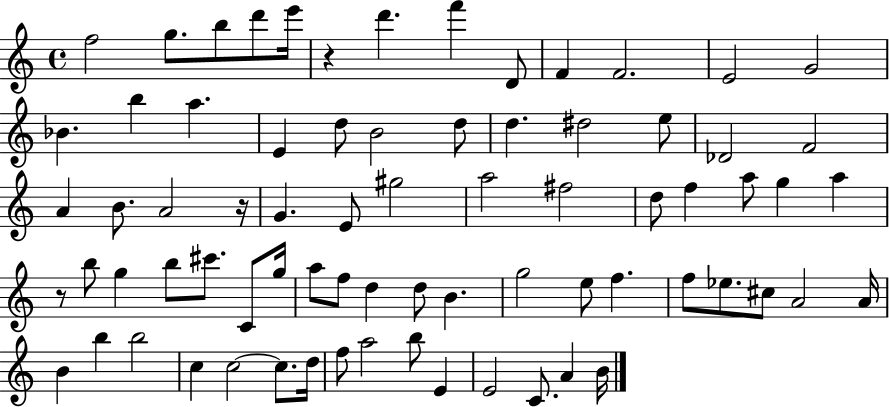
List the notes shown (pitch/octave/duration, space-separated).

F5/h G5/e. B5/e D6/e E6/s R/q D6/q. F6/q D4/e F4/q F4/h. E4/h G4/h Bb4/q. B5/q A5/q. E4/q D5/e B4/h D5/e D5/q. D#5/h E5/e Db4/h F4/h A4/q B4/e. A4/h R/s G4/q. E4/e G#5/h A5/h F#5/h D5/e F5/q A5/e G5/q A5/q R/e B5/e G5/q B5/e C#6/e. C4/e G5/s A5/e F5/e D5/q D5/e B4/q. G5/h E5/e F5/q. F5/e Eb5/e. C#5/e A4/h A4/s B4/q B5/q B5/h C5/q C5/h C5/e. D5/s F5/e A5/h B5/e E4/q E4/h C4/e. A4/q B4/s